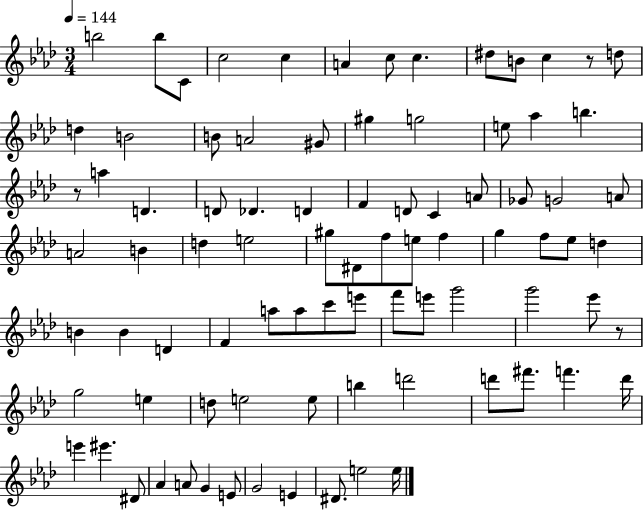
X:1
T:
M:3/4
L:1/8
Q:1/4=144
K:Ab
=b4 =b C | c4 c2 | =A2 c c3 | ^d =B c2 z =d |
=d2 =B4 | =B =A4 ^G | ^g2 =g4 | =e a2 =b3 |
z =a2 =D3 | =D _D3 =D2 | F2 =D C2 =A | _G =G4 =A |
=A4 =B2 | =d2 =e4 | ^g ^D f =e f2 | g2 f e =d2 |
=B2 =B2 =D2 | F2 =a =a c' =e' | f' =e' g'4 | g'4 e' z |
g4 =e2 | =d =e4 =e | =b2 =d'4 | =d' ^f'3/2 =f'3 =d'/2 |
=e'2 ^e'3 ^D | A2 =A G2 =E | G4 =E2 | ^D3/2 =e4 =e/2 |]